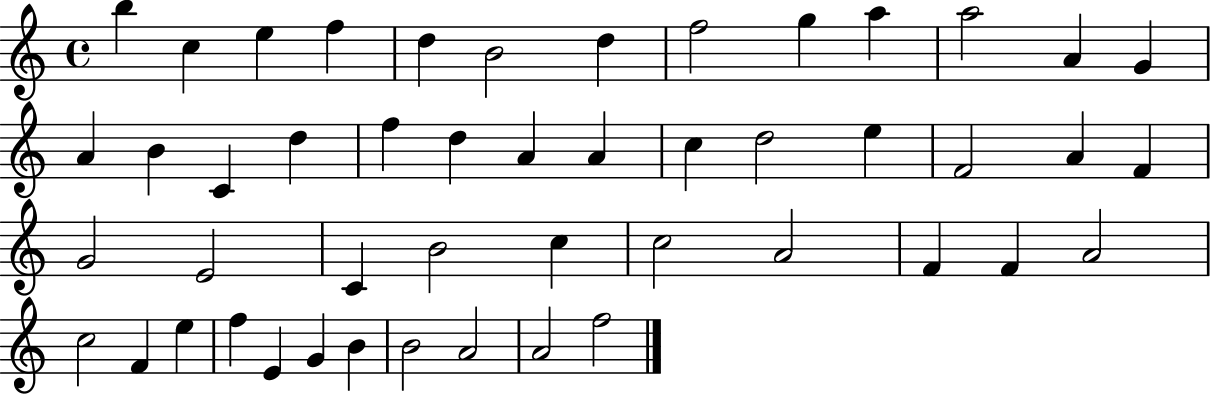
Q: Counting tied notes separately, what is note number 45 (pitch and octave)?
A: B4